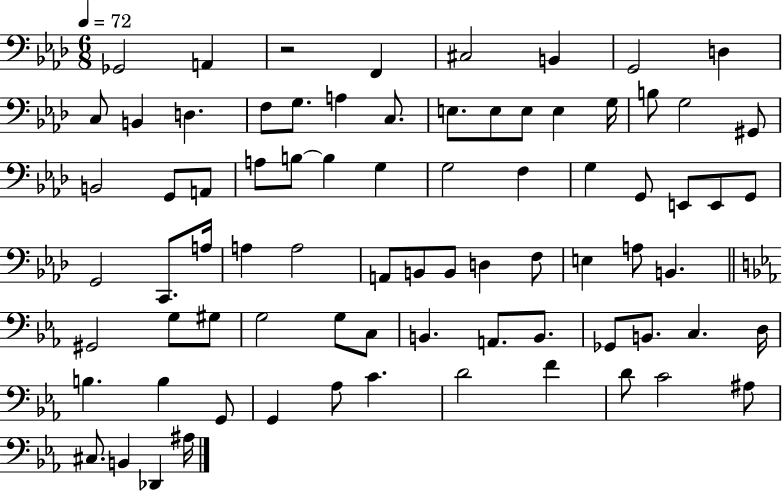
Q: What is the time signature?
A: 6/8